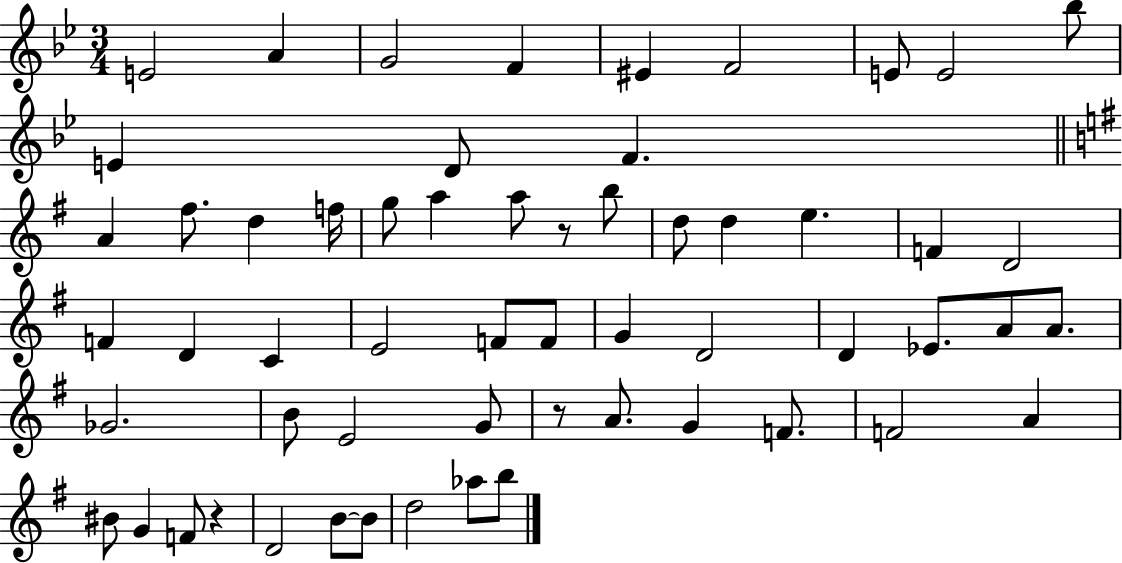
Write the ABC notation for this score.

X:1
T:
M:3/4
L:1/8
K:Bb
=E4 A2 | G4 F2 | ^E2 F4 | =E =E4 b |
=E2 D F3 ||
K:G
A2 f3/2 d2 =f/2 | g a2 a z b | d d2 e3 | =F2 D4 |
=F2 D2 C2 | E4 =F =F | G2 D4 | D2 _E3/2 A A3/2 |
_G6 | B E4 G | z A3/2 G2 =F3/2 | =F4 A2 |
^B G2 =F z2 | D4 B- B | d4 _a b |]